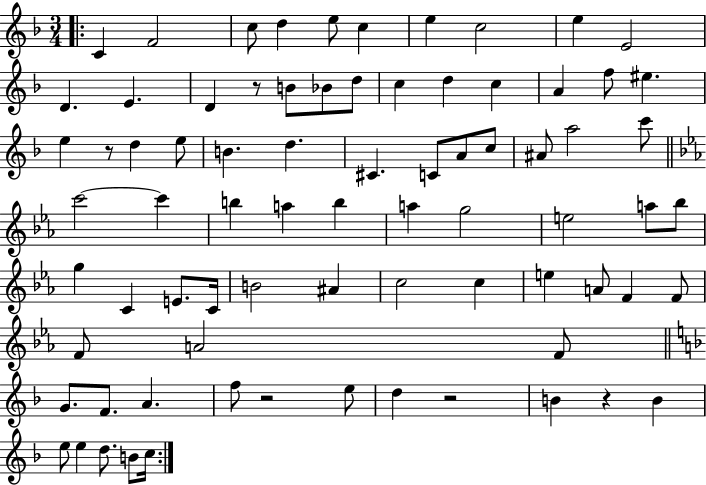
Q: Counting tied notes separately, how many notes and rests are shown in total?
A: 77